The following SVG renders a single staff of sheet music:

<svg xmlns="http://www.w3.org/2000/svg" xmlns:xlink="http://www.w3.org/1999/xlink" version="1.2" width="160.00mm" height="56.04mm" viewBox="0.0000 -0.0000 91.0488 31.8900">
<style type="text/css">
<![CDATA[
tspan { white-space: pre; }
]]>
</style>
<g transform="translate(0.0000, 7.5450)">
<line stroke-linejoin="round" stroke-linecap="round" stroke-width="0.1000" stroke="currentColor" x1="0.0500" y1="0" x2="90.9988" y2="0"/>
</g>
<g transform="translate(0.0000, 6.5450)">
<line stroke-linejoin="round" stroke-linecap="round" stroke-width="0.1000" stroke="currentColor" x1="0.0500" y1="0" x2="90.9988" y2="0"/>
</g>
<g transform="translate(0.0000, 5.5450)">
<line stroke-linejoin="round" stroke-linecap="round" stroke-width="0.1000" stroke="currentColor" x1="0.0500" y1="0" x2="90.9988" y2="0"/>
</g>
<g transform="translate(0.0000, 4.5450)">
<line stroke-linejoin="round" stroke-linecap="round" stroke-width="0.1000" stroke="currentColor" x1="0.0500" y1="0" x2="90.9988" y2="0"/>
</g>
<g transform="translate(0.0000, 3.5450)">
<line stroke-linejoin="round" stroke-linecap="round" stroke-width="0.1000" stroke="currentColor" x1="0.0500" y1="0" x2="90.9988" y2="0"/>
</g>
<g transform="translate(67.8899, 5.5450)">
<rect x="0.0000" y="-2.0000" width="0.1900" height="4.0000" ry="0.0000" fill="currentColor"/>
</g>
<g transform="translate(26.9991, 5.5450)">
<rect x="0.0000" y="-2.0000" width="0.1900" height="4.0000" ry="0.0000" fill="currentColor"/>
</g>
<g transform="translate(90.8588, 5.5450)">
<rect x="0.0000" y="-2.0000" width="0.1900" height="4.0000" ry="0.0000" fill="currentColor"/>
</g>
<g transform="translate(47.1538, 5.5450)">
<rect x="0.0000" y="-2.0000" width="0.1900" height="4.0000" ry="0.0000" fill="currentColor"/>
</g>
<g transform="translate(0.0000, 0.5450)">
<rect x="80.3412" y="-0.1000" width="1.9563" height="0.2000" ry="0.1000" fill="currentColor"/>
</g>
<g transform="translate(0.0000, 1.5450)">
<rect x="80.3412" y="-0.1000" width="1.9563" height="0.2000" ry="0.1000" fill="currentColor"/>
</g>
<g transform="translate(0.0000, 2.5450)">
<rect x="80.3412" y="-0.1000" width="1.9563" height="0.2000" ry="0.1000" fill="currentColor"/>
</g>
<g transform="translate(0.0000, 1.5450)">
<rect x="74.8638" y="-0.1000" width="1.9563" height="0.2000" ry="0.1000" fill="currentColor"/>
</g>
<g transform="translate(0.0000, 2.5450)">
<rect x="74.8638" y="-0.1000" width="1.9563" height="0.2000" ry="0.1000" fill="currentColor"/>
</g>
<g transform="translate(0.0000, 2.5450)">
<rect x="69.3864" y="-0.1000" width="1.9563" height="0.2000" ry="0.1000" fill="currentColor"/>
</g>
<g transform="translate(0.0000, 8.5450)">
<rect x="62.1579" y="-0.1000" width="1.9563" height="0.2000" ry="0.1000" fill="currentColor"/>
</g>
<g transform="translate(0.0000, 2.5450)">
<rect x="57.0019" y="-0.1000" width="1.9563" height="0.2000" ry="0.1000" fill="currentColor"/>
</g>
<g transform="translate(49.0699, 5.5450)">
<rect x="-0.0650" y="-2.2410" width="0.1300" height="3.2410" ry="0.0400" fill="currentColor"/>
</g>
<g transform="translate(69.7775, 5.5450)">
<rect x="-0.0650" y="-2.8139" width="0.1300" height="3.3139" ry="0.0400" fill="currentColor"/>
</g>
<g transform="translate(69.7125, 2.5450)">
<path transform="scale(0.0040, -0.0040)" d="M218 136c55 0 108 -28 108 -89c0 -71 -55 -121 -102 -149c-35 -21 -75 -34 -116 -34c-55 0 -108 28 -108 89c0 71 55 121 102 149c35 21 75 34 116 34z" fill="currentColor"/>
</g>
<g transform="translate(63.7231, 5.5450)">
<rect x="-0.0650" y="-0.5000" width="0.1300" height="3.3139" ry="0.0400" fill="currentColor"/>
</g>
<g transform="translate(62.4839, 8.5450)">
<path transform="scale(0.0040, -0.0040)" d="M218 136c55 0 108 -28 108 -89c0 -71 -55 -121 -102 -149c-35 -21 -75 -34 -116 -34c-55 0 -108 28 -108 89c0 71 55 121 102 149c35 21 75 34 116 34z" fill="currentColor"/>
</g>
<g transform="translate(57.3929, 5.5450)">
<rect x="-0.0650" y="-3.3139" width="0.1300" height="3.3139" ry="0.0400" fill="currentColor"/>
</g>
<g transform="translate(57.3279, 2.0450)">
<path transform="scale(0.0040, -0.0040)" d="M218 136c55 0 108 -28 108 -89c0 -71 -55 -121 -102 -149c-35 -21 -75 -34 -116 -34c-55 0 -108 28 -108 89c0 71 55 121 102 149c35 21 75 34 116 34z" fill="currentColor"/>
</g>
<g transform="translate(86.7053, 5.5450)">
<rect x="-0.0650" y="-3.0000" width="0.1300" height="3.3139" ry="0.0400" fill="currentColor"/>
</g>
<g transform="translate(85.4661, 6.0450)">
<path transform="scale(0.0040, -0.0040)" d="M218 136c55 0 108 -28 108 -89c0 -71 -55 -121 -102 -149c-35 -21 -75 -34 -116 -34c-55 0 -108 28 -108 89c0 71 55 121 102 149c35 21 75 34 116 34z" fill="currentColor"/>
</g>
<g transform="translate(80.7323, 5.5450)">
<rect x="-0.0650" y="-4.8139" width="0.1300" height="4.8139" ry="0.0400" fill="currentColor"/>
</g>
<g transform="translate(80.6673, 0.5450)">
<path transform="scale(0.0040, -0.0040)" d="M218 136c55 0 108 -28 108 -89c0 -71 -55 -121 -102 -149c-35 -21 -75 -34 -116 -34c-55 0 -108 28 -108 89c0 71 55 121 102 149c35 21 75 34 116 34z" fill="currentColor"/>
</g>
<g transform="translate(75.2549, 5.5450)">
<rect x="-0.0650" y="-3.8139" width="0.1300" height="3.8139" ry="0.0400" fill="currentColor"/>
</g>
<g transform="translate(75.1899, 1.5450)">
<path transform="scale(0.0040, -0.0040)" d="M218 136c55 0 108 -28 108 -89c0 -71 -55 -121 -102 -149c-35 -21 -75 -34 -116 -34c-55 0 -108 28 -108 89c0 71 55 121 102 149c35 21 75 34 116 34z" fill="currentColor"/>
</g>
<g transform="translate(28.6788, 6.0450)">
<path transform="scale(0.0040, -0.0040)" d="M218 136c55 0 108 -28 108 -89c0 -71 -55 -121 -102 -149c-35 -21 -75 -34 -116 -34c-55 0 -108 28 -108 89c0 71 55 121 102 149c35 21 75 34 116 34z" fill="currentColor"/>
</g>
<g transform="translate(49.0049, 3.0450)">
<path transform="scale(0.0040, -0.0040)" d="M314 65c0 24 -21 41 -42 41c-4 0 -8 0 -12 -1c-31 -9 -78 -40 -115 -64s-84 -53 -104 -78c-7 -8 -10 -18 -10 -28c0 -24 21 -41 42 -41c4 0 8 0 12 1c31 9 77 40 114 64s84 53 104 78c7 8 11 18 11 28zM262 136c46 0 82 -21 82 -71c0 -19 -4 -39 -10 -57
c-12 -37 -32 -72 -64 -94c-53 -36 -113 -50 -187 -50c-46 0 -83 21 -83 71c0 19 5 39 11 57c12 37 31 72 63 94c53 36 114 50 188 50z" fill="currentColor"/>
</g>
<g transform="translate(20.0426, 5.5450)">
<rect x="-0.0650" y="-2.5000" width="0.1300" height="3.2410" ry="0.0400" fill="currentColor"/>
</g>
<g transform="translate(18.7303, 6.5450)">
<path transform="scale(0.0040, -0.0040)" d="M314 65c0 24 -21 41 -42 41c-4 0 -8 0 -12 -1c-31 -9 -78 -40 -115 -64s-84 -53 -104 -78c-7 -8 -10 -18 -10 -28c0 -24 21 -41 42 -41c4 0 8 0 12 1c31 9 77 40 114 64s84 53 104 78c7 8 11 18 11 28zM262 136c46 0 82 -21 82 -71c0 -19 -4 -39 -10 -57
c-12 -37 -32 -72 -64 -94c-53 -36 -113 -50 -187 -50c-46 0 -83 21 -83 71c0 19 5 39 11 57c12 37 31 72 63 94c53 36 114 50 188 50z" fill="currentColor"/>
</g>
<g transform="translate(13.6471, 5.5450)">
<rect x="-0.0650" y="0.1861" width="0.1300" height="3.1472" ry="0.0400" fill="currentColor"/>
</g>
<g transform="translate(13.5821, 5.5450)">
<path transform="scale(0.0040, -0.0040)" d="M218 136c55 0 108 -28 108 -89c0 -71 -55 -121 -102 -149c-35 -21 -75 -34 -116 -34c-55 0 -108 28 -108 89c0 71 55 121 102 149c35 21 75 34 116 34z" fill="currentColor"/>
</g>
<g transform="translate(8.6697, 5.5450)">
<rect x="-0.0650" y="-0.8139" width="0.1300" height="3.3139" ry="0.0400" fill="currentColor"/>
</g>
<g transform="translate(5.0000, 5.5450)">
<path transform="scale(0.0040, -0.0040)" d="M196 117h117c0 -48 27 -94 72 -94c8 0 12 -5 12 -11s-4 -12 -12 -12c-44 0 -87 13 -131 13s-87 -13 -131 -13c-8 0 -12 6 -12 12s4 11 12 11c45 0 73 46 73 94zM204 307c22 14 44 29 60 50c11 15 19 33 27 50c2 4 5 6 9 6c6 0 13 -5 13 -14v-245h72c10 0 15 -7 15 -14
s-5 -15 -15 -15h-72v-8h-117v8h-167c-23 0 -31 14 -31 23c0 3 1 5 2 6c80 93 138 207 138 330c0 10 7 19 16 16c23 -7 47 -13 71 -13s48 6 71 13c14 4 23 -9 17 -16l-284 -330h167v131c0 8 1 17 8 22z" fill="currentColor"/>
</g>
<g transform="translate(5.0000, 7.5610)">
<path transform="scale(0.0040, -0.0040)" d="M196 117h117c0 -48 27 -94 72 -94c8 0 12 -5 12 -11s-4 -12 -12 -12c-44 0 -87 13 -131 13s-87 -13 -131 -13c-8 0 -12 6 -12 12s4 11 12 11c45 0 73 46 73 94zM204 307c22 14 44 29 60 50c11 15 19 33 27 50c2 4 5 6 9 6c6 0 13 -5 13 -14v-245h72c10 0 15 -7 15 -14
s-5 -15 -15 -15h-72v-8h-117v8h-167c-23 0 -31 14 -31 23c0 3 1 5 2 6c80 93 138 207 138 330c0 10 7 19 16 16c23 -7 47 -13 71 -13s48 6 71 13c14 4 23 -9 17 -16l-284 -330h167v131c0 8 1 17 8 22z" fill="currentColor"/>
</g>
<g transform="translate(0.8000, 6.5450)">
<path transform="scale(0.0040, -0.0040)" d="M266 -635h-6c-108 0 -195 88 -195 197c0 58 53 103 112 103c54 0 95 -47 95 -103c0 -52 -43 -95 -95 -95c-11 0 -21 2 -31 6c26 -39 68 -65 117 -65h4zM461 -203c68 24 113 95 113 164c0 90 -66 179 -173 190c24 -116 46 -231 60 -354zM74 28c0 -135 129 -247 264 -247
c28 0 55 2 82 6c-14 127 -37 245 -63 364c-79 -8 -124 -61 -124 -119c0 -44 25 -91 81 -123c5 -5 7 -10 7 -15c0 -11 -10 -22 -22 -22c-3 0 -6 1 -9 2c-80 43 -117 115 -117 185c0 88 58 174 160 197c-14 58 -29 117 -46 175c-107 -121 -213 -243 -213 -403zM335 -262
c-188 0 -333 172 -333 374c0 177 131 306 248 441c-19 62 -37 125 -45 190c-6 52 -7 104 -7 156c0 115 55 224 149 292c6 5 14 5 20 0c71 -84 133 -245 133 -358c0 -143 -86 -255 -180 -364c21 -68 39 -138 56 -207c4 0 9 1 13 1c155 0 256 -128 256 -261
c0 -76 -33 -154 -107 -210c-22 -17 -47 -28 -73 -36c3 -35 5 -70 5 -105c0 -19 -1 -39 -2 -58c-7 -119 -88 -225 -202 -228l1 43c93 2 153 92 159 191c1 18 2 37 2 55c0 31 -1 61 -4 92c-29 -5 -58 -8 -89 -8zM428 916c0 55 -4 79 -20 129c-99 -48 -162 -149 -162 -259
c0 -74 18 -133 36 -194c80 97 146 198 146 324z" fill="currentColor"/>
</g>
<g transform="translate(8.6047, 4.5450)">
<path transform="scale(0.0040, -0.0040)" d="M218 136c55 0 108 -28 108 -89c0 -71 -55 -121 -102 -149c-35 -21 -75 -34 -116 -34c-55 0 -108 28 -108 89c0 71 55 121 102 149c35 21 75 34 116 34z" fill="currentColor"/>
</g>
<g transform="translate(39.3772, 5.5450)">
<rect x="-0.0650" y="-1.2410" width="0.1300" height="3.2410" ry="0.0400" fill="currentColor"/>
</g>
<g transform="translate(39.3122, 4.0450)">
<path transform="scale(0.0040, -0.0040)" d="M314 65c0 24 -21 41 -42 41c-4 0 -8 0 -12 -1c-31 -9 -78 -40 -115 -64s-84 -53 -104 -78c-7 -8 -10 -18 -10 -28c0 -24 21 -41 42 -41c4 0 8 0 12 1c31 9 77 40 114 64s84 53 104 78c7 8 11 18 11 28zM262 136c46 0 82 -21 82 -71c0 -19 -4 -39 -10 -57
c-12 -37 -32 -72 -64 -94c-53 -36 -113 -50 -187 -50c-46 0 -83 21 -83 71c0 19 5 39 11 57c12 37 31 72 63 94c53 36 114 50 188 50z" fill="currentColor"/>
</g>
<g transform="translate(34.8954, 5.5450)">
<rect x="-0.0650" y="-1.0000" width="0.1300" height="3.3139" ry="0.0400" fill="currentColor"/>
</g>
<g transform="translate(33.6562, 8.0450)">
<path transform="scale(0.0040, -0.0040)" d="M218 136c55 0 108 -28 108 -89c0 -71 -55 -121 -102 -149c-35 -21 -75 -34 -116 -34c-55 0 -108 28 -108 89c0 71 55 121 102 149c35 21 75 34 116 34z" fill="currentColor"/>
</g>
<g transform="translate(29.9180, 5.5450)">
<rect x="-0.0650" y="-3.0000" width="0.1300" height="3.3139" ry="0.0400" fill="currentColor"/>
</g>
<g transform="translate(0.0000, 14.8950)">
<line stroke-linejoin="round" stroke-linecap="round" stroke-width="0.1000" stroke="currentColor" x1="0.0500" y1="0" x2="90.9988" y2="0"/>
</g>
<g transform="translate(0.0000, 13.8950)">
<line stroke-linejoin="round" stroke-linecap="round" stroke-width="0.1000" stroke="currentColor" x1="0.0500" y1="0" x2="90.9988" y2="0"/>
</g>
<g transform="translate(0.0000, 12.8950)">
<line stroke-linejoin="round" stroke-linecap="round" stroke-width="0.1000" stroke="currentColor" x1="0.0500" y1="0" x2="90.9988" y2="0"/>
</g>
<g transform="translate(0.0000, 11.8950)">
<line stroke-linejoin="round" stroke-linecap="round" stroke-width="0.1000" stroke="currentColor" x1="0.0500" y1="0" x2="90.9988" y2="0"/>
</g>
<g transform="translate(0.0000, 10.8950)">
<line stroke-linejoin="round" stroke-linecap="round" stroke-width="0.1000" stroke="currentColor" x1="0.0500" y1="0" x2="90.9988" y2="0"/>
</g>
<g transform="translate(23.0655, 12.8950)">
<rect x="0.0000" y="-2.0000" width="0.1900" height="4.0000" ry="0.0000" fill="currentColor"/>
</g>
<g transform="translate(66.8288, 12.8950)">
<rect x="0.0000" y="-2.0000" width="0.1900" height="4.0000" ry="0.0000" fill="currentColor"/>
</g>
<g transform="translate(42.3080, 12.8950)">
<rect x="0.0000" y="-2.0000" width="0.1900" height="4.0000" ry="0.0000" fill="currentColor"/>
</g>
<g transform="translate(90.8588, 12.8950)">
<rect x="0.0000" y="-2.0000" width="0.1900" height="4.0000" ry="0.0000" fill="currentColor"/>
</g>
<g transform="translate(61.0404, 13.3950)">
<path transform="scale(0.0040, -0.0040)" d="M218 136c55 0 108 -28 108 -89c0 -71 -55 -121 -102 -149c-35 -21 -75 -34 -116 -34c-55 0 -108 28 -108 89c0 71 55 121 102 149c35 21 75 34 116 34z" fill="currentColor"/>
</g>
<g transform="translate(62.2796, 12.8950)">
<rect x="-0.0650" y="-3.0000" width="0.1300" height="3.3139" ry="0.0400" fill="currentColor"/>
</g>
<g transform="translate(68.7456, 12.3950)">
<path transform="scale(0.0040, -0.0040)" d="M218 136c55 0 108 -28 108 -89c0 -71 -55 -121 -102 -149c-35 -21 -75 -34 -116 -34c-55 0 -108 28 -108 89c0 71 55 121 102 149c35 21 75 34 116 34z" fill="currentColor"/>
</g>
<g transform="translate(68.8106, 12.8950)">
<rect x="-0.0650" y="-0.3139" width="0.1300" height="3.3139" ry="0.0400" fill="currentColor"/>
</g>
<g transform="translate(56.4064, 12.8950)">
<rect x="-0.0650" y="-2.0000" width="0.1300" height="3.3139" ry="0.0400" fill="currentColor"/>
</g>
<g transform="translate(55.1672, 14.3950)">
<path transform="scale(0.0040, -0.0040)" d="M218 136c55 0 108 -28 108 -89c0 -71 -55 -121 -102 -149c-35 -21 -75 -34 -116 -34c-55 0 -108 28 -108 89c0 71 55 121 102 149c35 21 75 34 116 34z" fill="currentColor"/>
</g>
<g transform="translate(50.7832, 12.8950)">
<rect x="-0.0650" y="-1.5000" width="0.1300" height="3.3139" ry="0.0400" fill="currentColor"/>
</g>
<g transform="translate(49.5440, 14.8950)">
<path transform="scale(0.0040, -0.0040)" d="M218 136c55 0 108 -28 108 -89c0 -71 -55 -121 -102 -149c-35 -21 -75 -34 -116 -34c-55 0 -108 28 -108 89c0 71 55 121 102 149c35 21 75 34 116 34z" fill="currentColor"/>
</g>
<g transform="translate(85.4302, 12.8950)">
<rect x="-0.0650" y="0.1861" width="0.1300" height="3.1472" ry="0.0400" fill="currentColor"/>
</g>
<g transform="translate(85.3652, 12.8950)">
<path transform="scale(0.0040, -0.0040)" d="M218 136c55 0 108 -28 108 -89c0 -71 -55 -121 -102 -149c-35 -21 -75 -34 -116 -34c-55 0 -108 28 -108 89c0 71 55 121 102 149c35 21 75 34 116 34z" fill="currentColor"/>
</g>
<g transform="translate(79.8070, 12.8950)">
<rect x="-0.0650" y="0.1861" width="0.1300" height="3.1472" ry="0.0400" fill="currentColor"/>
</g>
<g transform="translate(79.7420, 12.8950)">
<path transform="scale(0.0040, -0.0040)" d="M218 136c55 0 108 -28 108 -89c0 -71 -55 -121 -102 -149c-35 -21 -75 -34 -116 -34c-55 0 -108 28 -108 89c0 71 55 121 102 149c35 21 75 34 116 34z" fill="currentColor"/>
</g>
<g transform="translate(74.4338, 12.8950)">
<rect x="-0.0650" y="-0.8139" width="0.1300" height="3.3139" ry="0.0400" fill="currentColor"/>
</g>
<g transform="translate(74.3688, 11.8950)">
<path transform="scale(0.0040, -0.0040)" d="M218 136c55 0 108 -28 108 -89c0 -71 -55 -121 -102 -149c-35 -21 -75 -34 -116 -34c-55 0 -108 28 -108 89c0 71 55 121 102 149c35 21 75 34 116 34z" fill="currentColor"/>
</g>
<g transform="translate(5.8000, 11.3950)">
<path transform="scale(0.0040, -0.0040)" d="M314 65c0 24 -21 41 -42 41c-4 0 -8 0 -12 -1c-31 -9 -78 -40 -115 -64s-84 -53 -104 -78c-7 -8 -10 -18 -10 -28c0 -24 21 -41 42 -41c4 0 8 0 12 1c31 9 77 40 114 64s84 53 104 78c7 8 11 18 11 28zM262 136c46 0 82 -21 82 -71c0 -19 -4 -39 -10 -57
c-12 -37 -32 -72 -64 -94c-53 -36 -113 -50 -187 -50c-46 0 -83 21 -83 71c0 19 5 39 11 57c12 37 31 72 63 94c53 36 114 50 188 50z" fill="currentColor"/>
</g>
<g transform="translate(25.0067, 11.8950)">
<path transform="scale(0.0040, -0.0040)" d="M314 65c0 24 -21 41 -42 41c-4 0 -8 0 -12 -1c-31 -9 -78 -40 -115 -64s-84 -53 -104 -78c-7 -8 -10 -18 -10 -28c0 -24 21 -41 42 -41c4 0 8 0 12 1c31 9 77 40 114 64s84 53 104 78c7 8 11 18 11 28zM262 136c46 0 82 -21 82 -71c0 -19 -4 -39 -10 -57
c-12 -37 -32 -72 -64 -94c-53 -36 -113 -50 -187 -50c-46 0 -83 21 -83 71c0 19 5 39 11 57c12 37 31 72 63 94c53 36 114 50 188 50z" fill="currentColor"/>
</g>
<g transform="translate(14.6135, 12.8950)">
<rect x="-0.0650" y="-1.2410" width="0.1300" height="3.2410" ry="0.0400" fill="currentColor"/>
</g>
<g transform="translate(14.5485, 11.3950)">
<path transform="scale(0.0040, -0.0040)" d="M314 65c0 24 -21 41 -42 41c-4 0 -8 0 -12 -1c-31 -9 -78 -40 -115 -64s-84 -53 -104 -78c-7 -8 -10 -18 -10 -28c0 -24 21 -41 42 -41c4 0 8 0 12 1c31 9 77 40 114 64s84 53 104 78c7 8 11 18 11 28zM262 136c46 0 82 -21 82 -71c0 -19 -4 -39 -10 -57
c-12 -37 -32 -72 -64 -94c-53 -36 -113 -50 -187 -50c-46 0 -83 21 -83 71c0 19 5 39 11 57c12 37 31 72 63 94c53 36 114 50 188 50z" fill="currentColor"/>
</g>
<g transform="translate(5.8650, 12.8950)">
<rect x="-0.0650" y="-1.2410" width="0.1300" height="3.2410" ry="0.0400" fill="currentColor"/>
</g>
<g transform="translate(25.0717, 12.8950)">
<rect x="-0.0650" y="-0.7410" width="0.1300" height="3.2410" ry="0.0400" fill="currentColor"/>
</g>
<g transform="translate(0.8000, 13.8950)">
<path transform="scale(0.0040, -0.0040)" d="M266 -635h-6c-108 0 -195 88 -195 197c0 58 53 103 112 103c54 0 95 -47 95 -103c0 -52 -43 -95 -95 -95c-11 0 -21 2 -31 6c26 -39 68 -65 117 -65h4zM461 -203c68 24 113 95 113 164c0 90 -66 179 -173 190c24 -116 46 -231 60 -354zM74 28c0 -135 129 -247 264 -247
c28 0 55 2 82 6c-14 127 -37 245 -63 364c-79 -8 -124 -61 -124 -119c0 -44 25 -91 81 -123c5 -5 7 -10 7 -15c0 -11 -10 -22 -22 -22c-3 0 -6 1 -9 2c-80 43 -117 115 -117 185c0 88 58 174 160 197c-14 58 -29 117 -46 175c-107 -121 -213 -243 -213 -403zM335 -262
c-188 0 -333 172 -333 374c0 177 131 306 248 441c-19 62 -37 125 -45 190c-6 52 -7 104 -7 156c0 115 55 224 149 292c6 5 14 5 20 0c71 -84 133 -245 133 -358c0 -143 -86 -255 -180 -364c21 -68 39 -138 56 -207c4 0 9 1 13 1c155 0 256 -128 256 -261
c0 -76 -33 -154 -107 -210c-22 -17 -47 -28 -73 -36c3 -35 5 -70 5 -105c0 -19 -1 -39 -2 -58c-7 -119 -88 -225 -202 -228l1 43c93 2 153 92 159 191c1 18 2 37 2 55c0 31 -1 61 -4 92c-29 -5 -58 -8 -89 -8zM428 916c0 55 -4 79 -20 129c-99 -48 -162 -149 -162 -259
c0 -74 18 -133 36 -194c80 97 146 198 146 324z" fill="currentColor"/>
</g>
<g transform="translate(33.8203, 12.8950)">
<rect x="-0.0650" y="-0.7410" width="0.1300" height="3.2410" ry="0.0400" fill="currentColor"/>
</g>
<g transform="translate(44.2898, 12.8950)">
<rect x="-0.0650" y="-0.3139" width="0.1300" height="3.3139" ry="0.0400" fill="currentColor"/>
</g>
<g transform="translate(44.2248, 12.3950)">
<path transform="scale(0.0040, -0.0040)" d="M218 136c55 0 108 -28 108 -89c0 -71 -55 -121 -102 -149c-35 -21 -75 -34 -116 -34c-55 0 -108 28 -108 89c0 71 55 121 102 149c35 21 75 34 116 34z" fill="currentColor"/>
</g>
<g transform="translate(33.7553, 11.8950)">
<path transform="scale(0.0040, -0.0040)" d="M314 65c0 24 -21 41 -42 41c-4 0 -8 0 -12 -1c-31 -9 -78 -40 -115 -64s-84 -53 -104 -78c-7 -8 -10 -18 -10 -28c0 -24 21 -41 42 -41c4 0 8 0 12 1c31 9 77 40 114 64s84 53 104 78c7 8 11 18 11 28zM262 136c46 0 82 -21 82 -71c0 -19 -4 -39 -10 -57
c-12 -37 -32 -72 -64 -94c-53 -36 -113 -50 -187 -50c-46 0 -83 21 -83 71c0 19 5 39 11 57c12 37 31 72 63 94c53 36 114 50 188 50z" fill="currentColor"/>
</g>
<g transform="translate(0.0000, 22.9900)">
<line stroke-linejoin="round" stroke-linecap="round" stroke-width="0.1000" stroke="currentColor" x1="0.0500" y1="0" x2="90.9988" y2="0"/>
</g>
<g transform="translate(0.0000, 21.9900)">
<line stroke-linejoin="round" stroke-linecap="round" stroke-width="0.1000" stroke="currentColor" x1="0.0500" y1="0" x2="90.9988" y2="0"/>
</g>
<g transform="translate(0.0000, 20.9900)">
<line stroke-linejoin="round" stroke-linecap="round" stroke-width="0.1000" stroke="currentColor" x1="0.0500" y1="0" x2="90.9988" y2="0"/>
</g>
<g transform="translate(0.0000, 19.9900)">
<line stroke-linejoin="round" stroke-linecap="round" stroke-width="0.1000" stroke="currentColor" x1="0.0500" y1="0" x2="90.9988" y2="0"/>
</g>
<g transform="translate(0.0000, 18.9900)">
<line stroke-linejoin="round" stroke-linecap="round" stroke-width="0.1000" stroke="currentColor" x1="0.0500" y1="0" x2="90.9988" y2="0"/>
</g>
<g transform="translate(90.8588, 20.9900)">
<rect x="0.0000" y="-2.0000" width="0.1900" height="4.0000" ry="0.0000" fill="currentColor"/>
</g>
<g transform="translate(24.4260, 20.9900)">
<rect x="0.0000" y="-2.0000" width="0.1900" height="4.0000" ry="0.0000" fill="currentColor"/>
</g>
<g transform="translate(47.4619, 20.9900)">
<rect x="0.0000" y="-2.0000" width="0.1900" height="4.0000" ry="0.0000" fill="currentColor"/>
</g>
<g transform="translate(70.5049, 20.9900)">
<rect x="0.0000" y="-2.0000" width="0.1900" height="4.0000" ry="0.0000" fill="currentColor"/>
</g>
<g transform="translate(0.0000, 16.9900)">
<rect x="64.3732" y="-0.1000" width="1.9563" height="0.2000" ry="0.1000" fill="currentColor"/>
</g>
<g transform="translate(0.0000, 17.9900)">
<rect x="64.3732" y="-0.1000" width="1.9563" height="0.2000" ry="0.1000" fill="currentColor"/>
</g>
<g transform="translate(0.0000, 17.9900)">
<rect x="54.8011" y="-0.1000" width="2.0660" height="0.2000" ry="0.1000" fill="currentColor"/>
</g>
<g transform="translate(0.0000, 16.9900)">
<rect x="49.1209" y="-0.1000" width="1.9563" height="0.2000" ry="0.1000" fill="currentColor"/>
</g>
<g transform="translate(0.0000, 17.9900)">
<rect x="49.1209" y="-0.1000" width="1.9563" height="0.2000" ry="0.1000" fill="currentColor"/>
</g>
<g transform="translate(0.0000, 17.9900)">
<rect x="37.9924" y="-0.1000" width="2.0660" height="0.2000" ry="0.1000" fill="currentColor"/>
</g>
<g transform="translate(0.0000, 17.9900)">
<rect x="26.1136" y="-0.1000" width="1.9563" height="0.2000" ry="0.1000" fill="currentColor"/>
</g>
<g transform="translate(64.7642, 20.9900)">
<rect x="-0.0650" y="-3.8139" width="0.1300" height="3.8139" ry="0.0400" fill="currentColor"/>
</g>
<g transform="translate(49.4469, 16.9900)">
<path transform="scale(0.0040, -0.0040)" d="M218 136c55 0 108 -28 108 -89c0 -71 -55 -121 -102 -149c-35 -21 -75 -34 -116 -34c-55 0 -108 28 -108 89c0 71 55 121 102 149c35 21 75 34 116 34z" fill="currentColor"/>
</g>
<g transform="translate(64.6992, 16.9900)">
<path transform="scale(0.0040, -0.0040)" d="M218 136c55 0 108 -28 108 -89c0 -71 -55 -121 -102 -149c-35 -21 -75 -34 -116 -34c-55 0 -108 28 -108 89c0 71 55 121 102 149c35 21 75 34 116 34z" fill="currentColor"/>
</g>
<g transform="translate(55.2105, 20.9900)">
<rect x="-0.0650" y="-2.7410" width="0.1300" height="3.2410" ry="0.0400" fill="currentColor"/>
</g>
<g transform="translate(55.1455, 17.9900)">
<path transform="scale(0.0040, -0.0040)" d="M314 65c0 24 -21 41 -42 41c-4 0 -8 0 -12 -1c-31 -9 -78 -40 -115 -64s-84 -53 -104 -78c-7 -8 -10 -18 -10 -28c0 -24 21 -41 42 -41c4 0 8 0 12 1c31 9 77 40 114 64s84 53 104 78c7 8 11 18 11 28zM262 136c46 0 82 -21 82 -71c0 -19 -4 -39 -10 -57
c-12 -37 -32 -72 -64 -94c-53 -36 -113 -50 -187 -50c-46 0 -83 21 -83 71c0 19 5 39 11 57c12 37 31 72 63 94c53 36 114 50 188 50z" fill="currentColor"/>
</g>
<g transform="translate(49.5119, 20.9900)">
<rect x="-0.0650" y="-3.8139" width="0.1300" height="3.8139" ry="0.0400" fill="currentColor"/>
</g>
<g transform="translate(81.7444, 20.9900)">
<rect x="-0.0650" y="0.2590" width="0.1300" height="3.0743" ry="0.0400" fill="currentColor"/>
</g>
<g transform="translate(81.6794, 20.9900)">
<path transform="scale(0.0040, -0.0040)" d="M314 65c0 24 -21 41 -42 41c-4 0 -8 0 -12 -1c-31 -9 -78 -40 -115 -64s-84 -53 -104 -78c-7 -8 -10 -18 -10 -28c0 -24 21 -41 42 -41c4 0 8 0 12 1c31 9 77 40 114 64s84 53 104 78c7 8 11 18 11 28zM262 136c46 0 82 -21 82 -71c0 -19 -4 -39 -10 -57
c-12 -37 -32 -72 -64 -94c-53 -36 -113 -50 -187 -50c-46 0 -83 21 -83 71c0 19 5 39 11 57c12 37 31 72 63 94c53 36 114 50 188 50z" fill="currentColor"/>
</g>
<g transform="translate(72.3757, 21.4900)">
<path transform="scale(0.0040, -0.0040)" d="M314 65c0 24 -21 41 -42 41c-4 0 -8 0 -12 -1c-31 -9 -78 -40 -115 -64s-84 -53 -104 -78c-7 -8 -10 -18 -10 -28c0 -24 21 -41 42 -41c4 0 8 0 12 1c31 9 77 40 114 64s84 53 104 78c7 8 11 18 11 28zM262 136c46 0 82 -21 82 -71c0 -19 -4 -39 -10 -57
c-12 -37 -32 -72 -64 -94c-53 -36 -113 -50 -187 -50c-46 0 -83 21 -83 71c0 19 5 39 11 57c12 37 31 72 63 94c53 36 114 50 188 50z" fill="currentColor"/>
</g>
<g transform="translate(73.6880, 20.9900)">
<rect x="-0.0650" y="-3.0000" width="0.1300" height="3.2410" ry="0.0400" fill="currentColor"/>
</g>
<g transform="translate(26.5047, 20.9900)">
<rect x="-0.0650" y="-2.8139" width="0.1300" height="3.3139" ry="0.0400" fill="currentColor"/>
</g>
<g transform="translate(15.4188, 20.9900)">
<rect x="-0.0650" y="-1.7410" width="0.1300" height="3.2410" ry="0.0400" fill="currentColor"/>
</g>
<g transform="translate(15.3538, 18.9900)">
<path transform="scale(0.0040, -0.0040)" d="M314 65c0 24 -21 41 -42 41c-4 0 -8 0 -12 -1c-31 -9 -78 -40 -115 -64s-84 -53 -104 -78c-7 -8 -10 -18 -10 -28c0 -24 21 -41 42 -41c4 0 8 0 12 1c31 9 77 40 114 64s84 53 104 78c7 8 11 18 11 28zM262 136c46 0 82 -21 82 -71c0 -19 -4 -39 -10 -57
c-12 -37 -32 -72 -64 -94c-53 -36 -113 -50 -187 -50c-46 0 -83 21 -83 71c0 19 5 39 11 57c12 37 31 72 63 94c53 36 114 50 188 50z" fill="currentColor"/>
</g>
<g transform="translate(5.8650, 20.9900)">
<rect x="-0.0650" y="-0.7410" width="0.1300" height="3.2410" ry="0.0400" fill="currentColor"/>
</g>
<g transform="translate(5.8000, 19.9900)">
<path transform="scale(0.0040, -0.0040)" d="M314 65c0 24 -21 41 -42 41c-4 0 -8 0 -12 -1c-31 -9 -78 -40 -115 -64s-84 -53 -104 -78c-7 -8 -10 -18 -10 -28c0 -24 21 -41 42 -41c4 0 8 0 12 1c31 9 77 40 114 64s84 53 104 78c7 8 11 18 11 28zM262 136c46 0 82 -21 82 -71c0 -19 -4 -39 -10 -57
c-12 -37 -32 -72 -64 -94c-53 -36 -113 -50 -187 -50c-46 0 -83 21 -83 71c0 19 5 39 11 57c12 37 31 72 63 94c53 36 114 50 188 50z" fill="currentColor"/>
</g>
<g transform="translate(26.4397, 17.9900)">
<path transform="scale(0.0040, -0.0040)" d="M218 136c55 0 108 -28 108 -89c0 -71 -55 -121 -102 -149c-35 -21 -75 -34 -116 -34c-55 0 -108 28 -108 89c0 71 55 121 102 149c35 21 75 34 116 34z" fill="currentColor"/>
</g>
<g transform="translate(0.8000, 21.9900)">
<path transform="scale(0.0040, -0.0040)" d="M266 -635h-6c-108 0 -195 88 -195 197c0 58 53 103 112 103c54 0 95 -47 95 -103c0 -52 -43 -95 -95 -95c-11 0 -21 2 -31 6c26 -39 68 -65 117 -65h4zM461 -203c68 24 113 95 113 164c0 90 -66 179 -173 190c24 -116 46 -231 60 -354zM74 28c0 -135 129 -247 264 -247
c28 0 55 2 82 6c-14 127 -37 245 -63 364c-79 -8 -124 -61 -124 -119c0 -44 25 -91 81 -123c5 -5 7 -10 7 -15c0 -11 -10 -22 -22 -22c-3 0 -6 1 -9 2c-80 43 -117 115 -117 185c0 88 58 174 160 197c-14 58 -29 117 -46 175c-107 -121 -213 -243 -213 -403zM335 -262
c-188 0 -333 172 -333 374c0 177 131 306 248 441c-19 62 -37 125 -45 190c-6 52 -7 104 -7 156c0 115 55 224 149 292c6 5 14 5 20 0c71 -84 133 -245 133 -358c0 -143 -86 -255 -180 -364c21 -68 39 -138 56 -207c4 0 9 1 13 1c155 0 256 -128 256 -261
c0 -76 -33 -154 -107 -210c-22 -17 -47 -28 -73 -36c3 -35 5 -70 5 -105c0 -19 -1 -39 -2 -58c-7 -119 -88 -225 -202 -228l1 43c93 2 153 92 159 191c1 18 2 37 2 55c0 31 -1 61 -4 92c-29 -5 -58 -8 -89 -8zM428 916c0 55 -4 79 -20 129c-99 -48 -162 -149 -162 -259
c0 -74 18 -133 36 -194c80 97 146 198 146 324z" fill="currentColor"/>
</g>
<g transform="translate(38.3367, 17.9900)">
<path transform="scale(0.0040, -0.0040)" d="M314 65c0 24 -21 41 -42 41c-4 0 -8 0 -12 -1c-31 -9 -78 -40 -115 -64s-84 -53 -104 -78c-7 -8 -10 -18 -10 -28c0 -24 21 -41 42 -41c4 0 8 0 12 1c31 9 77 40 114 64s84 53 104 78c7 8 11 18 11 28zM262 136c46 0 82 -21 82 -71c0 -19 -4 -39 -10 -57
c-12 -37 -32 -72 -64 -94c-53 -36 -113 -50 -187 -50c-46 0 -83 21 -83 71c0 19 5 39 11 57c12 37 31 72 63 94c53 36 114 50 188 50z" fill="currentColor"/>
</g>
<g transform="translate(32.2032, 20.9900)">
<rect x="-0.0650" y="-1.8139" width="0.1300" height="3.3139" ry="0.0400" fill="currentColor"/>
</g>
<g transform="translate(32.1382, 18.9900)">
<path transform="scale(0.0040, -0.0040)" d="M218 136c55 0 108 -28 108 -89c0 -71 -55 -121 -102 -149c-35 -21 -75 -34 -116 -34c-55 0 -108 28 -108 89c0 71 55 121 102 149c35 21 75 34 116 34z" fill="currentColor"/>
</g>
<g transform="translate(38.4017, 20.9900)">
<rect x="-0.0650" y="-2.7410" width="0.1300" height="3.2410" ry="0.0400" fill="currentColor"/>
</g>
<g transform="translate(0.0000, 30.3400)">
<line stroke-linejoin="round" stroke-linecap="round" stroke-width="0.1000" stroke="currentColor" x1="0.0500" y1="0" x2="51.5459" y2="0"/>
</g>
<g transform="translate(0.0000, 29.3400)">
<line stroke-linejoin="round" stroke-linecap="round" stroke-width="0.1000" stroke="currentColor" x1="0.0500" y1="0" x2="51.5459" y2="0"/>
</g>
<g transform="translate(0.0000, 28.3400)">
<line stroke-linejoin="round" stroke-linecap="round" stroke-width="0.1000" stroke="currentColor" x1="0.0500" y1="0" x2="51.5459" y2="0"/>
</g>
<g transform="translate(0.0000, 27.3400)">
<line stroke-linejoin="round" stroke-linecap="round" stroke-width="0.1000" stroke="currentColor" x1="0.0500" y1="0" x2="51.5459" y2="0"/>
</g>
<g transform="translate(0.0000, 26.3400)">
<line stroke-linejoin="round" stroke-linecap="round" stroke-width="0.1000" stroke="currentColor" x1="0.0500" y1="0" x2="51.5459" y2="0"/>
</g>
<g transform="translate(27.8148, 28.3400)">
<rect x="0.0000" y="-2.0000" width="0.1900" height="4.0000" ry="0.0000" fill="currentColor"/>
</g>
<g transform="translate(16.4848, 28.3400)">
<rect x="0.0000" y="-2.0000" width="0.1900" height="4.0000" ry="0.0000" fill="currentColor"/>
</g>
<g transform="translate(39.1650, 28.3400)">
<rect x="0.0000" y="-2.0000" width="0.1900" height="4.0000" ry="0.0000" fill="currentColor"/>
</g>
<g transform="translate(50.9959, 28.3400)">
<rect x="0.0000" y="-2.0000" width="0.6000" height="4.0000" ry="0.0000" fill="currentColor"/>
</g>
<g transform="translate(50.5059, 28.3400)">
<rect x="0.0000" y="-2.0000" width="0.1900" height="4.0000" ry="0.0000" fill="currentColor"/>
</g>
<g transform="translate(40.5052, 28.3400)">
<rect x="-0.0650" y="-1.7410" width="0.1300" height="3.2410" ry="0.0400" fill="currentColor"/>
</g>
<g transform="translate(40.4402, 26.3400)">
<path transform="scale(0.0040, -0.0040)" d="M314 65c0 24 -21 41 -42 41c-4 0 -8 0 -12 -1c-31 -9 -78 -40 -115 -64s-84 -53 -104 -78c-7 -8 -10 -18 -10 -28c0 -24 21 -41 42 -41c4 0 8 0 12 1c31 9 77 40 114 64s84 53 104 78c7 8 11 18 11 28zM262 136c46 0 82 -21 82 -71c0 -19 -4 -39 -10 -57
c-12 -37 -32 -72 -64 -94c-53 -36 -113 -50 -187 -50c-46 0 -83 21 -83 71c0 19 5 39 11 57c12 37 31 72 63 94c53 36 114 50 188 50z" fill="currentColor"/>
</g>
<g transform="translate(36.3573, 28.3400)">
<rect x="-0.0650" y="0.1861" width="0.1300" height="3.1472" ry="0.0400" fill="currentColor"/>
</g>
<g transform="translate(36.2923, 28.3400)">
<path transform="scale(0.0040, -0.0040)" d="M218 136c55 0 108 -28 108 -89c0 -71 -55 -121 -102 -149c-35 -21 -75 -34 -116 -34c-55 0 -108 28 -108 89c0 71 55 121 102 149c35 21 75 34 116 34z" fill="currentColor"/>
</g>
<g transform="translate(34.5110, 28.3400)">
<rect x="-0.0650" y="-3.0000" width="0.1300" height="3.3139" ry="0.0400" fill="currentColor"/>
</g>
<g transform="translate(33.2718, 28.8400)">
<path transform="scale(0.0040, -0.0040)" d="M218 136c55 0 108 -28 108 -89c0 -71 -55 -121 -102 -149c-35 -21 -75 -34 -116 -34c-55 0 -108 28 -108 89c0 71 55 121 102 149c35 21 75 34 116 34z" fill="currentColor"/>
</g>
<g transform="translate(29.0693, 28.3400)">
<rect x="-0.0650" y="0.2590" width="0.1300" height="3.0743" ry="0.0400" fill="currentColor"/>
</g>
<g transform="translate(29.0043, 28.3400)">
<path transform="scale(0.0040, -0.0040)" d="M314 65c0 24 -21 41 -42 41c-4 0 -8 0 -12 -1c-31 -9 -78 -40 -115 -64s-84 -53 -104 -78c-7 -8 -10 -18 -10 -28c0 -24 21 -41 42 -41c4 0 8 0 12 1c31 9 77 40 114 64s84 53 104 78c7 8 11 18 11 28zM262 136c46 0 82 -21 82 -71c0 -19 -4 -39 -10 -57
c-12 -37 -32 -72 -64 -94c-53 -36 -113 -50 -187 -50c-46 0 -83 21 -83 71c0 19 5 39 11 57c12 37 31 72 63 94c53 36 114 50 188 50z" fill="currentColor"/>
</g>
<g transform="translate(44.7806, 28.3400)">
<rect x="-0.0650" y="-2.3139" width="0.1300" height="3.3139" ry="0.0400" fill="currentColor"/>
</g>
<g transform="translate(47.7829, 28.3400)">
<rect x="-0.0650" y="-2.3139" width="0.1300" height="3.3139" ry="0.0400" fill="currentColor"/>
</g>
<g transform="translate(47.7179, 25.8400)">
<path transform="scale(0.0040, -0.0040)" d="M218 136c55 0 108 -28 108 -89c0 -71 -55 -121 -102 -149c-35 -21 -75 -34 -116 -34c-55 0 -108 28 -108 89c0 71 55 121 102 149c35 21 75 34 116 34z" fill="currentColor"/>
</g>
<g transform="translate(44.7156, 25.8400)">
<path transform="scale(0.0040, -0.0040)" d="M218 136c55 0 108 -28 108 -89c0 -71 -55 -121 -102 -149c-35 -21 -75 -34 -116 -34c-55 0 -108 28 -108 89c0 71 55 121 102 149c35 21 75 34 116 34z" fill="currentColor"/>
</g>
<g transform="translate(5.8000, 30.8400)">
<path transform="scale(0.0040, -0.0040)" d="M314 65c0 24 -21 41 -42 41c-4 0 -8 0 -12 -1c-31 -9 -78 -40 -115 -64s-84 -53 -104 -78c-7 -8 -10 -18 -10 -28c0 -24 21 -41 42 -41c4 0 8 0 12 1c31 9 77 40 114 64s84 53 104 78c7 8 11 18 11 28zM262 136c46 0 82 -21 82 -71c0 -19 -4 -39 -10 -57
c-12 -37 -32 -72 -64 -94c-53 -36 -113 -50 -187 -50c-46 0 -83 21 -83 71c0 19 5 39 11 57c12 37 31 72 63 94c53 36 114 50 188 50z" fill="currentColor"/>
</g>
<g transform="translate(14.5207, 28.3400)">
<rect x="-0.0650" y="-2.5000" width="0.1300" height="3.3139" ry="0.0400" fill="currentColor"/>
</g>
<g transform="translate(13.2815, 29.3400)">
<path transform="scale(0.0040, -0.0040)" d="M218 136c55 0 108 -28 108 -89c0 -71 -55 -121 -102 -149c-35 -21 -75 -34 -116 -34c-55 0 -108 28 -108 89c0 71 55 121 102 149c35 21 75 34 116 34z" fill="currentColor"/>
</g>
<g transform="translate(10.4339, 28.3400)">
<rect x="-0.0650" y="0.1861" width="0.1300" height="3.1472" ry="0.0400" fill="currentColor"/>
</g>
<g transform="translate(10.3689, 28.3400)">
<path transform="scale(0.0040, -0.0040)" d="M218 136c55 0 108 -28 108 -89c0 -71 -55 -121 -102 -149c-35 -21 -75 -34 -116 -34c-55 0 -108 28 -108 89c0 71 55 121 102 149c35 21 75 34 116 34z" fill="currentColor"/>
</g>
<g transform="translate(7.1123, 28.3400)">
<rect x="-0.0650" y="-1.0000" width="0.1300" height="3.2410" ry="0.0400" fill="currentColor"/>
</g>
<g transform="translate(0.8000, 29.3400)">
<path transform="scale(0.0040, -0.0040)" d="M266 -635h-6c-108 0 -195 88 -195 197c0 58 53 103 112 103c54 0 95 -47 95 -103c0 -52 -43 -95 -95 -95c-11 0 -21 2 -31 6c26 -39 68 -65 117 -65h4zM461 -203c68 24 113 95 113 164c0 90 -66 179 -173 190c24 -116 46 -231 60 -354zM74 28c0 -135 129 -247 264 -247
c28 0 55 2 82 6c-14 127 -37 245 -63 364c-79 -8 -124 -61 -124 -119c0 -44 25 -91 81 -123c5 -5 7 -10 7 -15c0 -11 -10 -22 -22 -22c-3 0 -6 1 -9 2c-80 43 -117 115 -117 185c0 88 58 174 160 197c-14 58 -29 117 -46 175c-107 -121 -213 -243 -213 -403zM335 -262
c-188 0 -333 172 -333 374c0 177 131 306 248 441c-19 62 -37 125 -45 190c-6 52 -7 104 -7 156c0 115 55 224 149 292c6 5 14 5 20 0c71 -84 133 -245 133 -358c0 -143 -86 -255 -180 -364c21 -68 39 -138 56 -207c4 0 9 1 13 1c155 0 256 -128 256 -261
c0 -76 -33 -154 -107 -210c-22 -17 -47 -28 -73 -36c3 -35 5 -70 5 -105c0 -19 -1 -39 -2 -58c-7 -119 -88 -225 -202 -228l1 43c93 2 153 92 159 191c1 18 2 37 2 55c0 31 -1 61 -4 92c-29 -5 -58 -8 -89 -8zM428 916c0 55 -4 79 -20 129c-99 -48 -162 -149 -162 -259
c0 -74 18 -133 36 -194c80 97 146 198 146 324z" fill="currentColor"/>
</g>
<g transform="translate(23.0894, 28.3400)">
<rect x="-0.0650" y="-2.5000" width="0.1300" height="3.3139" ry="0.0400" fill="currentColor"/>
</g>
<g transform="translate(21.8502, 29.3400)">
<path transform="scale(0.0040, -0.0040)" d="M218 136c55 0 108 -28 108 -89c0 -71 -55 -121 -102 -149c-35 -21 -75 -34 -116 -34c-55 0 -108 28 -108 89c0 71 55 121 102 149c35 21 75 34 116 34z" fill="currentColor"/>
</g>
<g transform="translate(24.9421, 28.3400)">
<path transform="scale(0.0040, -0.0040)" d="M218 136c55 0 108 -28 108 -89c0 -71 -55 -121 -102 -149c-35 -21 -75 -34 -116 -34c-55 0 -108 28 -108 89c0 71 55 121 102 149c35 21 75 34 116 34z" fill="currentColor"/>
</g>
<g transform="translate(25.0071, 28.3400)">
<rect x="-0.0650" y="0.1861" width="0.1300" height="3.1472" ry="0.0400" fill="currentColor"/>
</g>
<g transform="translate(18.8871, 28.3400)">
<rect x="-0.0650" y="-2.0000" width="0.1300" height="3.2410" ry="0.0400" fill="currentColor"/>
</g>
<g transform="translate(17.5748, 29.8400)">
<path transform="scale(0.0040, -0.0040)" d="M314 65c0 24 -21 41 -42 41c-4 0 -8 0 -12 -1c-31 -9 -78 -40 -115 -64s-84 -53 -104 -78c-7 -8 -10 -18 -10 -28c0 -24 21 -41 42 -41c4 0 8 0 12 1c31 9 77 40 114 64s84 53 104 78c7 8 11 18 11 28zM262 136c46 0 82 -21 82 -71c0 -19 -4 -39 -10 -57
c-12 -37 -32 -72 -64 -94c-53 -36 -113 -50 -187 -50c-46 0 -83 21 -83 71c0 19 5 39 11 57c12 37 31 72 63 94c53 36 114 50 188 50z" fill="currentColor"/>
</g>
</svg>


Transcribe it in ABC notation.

X:1
T:
M:4/4
L:1/8
K:C
d2 B2 G4 | A2 D2 e4 | g4 b2 C2 | a2 c'2 e'2 A2 |
e4 e4 | d4 d4 | c2 E2 F2 A2 | c2 d2 B2 B2 |
d4 f4 | a2 f2 a4 | c'2 a4 c'2 | A4 B4 |
D4 B2 G2 | F4 G2 B2 | B4 A2 B2 | f4 g2 g2 |]